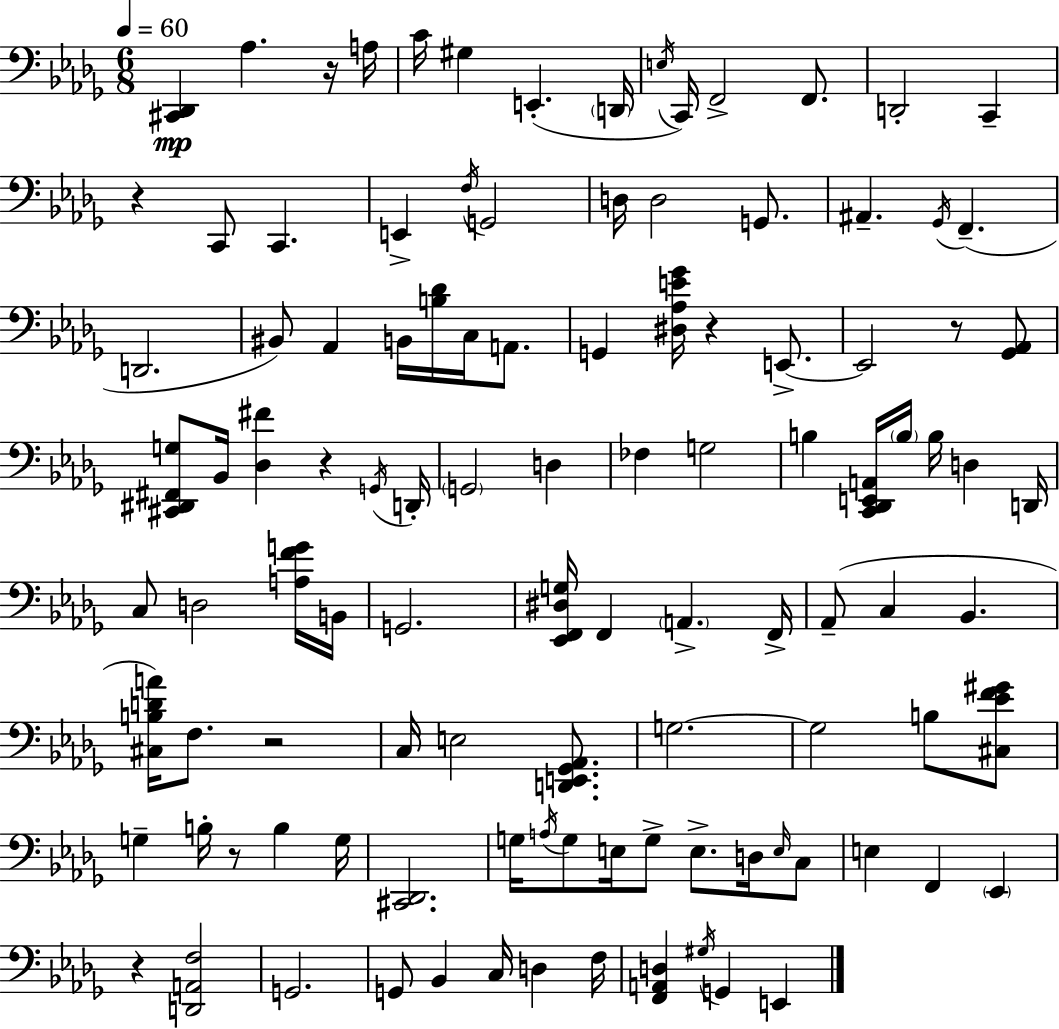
{
  \clef bass
  \numericTimeSignature
  \time 6/8
  \key bes \minor
  \tempo 4 = 60
  <cis, des,>4\mp aes4. r16 a16 | c'16 gis4 e,4.-.( \parenthesize d,16 | \acciaccatura { e16 } c,16) f,2-> f,8. | d,2-. c,4-- | \break r4 c,8 c,4. | e,4-> \acciaccatura { f16 } g,2 | d16 d2 g,8. | ais,4.-- \acciaccatura { ges,16 } f,4.--( | \break d,2. | bis,8) aes,4 b,16 <b des'>16 c16 a,8. | g,4 <dis aes e' ges'>16 r4 e,8.->~ | e,2 r8 <ges, aes,>8 | \break <cis, dis, fis, g>8 bes,16 <des fis'>4 r4 \acciaccatura { g,16 } d,16-. | \parenthesize g,2 d4 | fes4 g2 | b4 <c, des, e, a,>16 \parenthesize b16 b16 d4 d,16 | \break c8 d2 <a f' g'>16 b,16 | g,2. | <ees, f, dis g>16 f,4 \parenthesize a,4.-> f,16-> | aes,8--( c4 bes,4. | \break <cis b d' a'>16) f8. r2 | c16 e2 <d, e, ges, aes,>8. | g2.~ | g2 b8 <cis ees' f' gis'>8 | \break g4-- b16-. r8 b4 g16 | <cis, des,>2. | g16 \acciaccatura { a16 } g8 e16 g8-> e8.-> d16 \grace { e16 } c8 | e4 f,4 \parenthesize ees,4 | \break r4 <d, a, f>2 | g,2. | g,8 bes,4 c16 d4 f16 | <f, a, d>4 \acciaccatura { gis16 } g,4 e,4 | \break \bar "|."
}